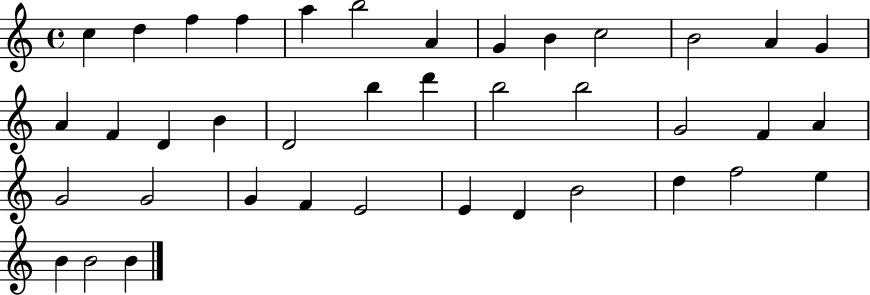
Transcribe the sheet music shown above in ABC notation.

X:1
T:
M:C
L:1/8
K:C
c2 d2 f2 f2 | a2 b4 A2 | G2 B2 c4 | B4 A2 G2 |
A2 F2 D2 B2 | D4 b2 d'2 | b4 b4 | G4 F2 A2 |
G4 G4 | G2 F2 E4 | E2 D2 B4 | d2 f4 e2 |
B2 B4 B2 |]